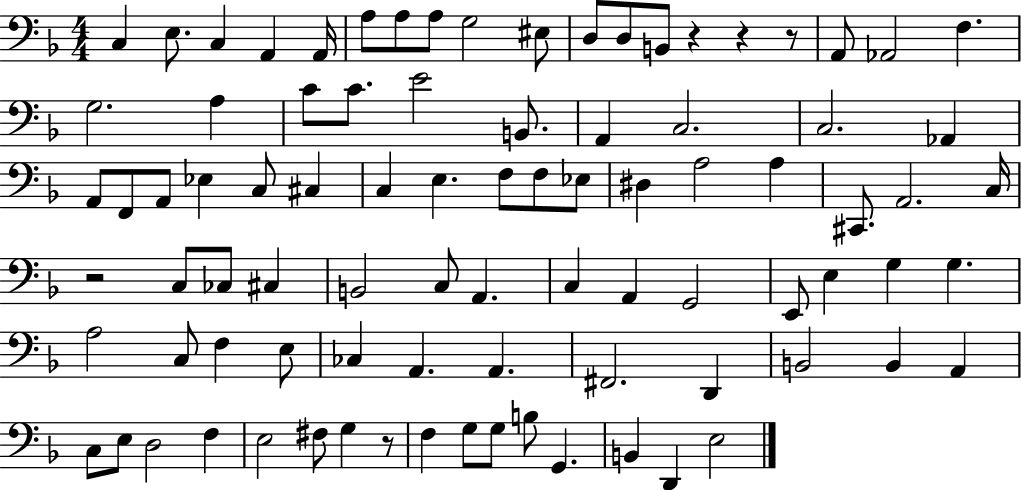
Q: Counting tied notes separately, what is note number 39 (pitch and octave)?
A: A3